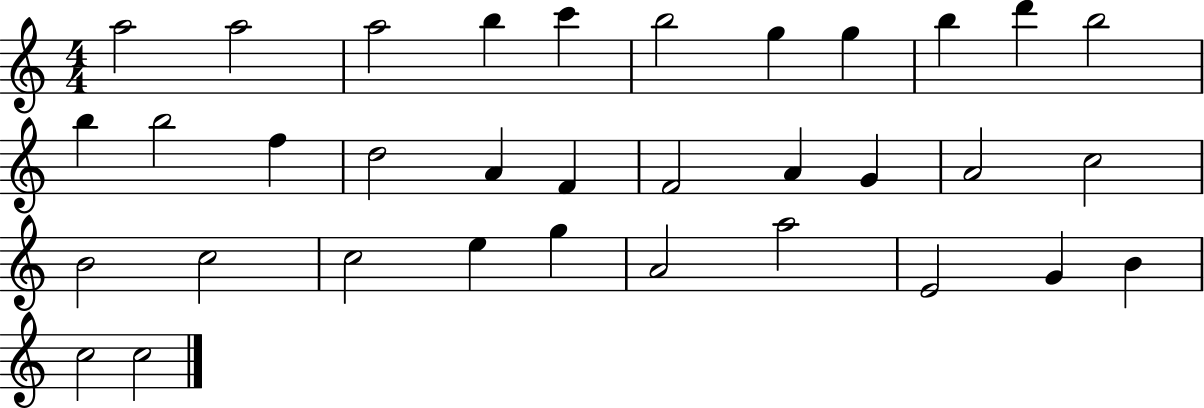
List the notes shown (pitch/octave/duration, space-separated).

A5/h A5/h A5/h B5/q C6/q B5/h G5/q G5/q B5/q D6/q B5/h B5/q B5/h F5/q D5/h A4/q F4/q F4/h A4/q G4/q A4/h C5/h B4/h C5/h C5/h E5/q G5/q A4/h A5/h E4/h G4/q B4/q C5/h C5/h